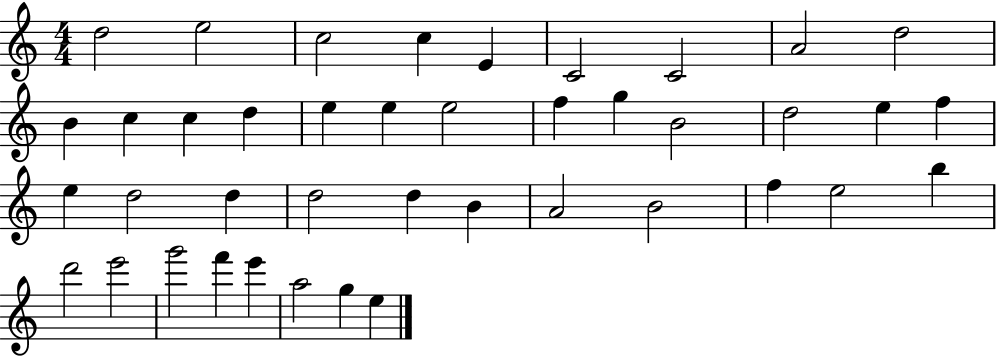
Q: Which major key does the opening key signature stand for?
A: C major